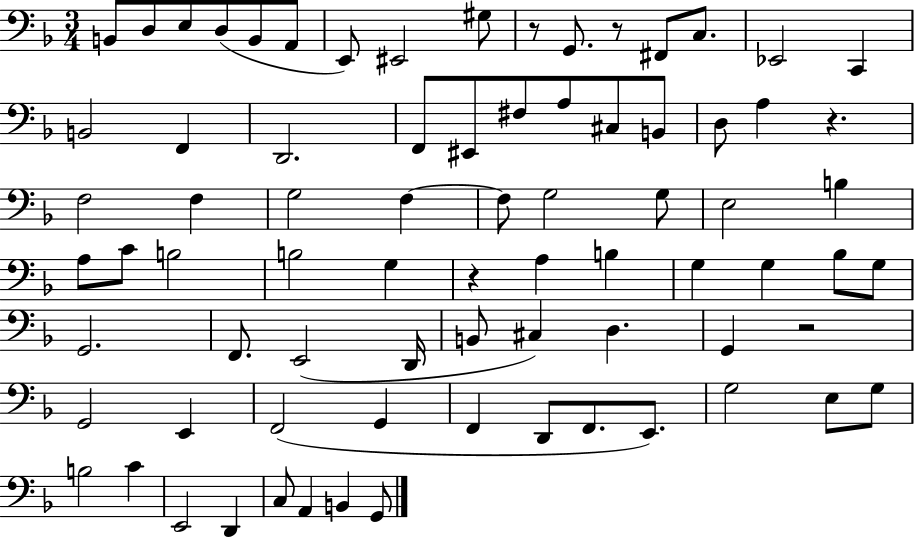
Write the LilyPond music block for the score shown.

{
  \clef bass
  \numericTimeSignature
  \time 3/4
  \key f \major
  b,8 d8 e8 d8( b,8 a,8 | e,8) eis,2 gis8 | r8 g,8. r8 fis,8 c8. | ees,2 c,4 | \break b,2 f,4 | d,2. | f,8 eis,8 fis8 a8 cis8 b,8 | d8 a4 r4. | \break f2 f4 | g2 f4~ | f8 g2 g8 | e2 b4 | \break a8 c'8 b2 | b2 g4 | r4 a4 b4 | g4 g4 bes8 g8 | \break g,2. | f,8. e,2( d,16 | b,8 cis4) d4. | g,4 r2 | \break g,2 e,4 | f,2( g,4 | f,4 d,8 f,8. e,8.) | g2 e8 g8 | \break b2 c'4 | e,2 d,4 | c8 a,4 b,4 g,8 | \bar "|."
}